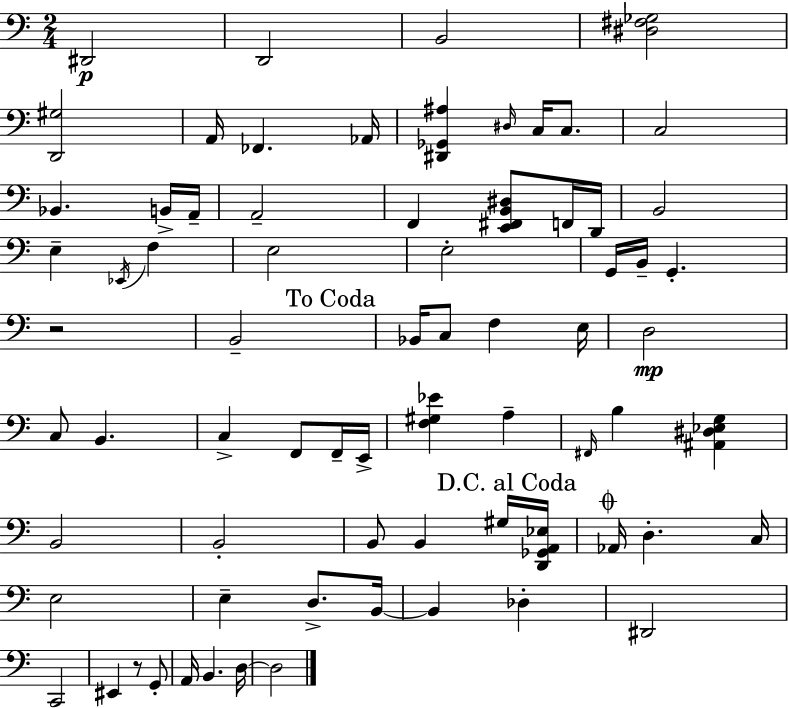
{
  \clef bass
  \numericTimeSignature
  \time 2/4
  \key c \major
  dis,2\p | d,2 | b,2 | <dis fis ges>2 | \break <d, gis>2 | a,16 fes,4. aes,16 | <dis, ges, ais>4 \grace { dis16 } c16 c8. | c2 | \break bes,4. b,16-> a,16-- | a,2-- | f,4 <e, fis, b, dis>8 f,16 d,16 | b,2 | \break e4-- \acciaccatura { ees,16 } f4 | e2 | e2-. | g,16 b,16-- g,4.-. | \break r2 | b,2-- | \once \override Score.RehearsalMark.break-visibility = #begin-of-line-invisible \once \override Score.RehearsalMark.self-alignment-X = #RIGHT \mark "To Coda" bes,16 c8 f4 e16 | d2\mp | \break c8 b,4. | c4-> f,8 f,16-- e,16-> | <f gis ees'>4 a4-- | \grace { fis,16 } b4 <ais, dis ees g>4 | \break b,2 | b,2-. | b,8 b,4 gis16 <d, ges, a, ees>16 | \once \override Score.RehearsalMark.break-visibility = #begin-of-line-invisible \once \override Score.RehearsalMark.self-alignment-X = #RIGHT \mark "D.C. al Coda" <>^\markup { \musicglyph "scripts.coda" } aes,16 d4.-. c16 | \break e2 | e4-- d8.-> b,16~ | b,4 des4-. | dis,2 | \break c,2 | eis,4 r8 g,8-. | a,16 b,4. d16~ | d2 | \break \bar "|."
}